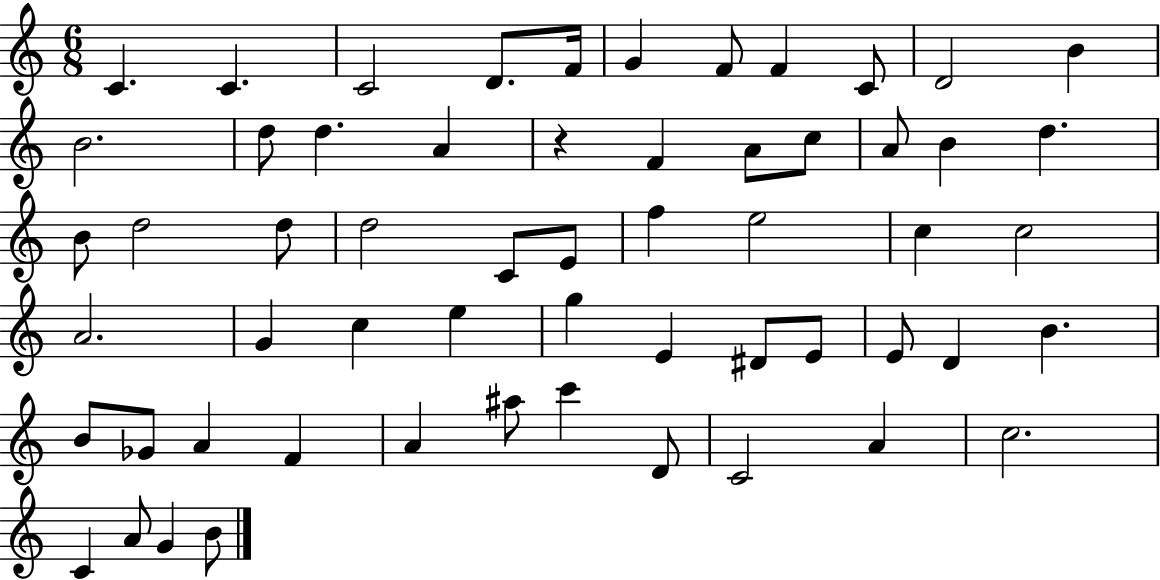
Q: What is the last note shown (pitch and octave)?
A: B4